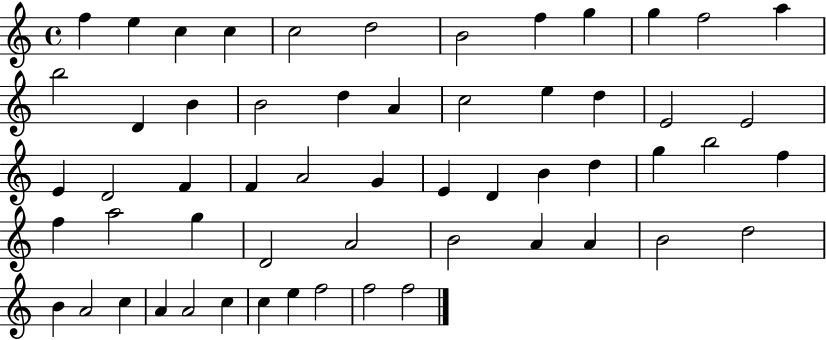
F5/q E5/q C5/q C5/q C5/h D5/h B4/h F5/q G5/q G5/q F5/h A5/q B5/h D4/q B4/q B4/h D5/q A4/q C5/h E5/q D5/q E4/h E4/h E4/q D4/h F4/q F4/q A4/h G4/q E4/q D4/q B4/q D5/q G5/q B5/h F5/q F5/q A5/h G5/q D4/h A4/h B4/h A4/q A4/q B4/h D5/h B4/q A4/h C5/q A4/q A4/h C5/q C5/q E5/q F5/h F5/h F5/h